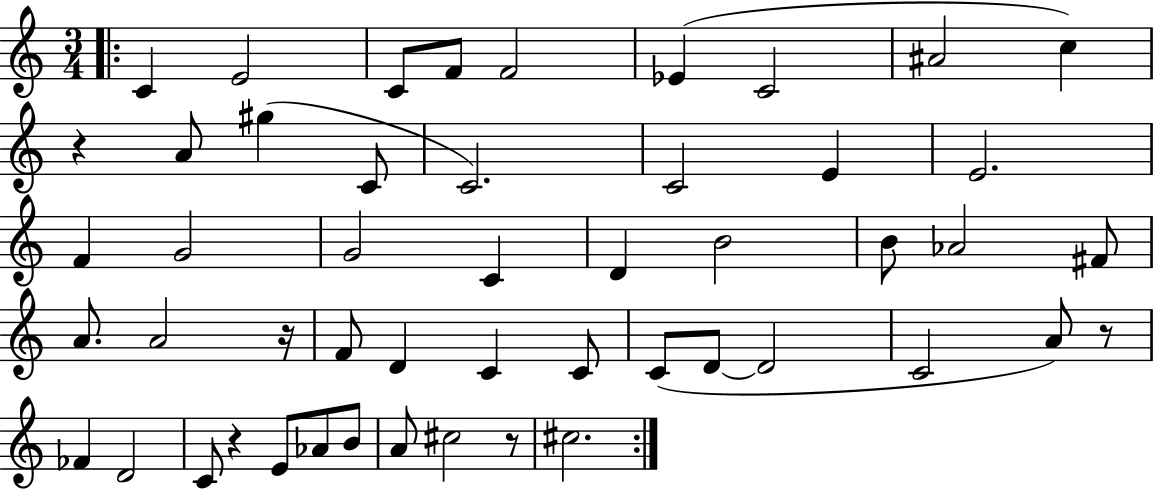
C4/q E4/h C4/e F4/e F4/h Eb4/q C4/h A#4/h C5/q R/q A4/e G#5/q C4/e C4/h. C4/h E4/q E4/h. F4/q G4/h G4/h C4/q D4/q B4/h B4/e Ab4/h F#4/e A4/e. A4/h R/s F4/e D4/q C4/q C4/e C4/e D4/e D4/h C4/h A4/e R/e Fb4/q D4/h C4/e R/q E4/e Ab4/e B4/e A4/e C#5/h R/e C#5/h.